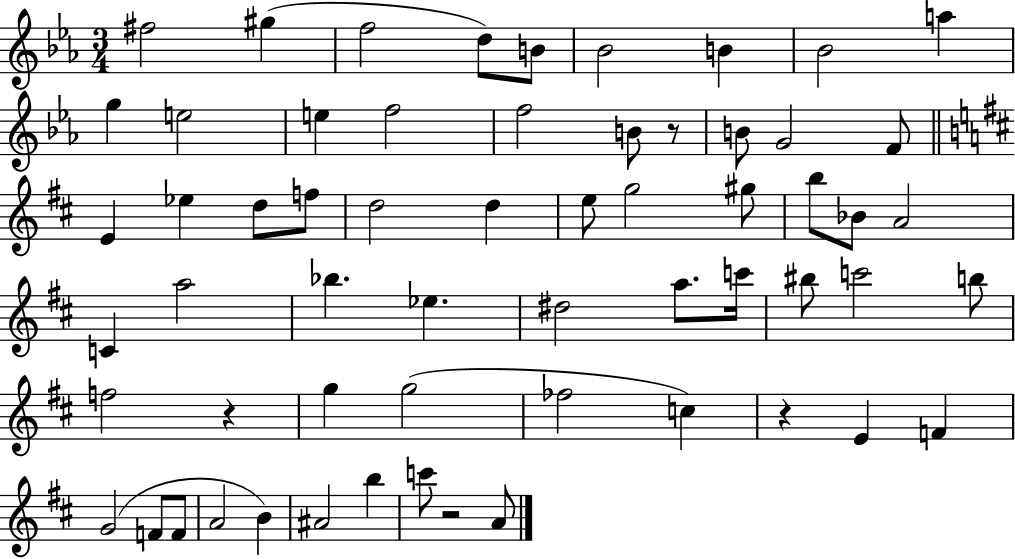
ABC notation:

X:1
T:
M:3/4
L:1/8
K:Eb
^f4 (^g2 | f4 d) =B | B4 =B2 | B4 =a2 |
g2 =e4 | =e2 f4 | f4 =B z | =B G4 F ||
K:D
E2 _e2 d =f | d4 d2 | e g4 ^g | b _B A4 |
=C2 a4 | _b3 _e3 | ^d4 a3/2 =c'/2 | ^b =c'4 =b |
=f4 z2 | g2 (g4 | _f4 =c2) | z2 E2 =F2 |
(G4 =F =F | A4 B2) | ^A4 b2 | =c' z4 A |]